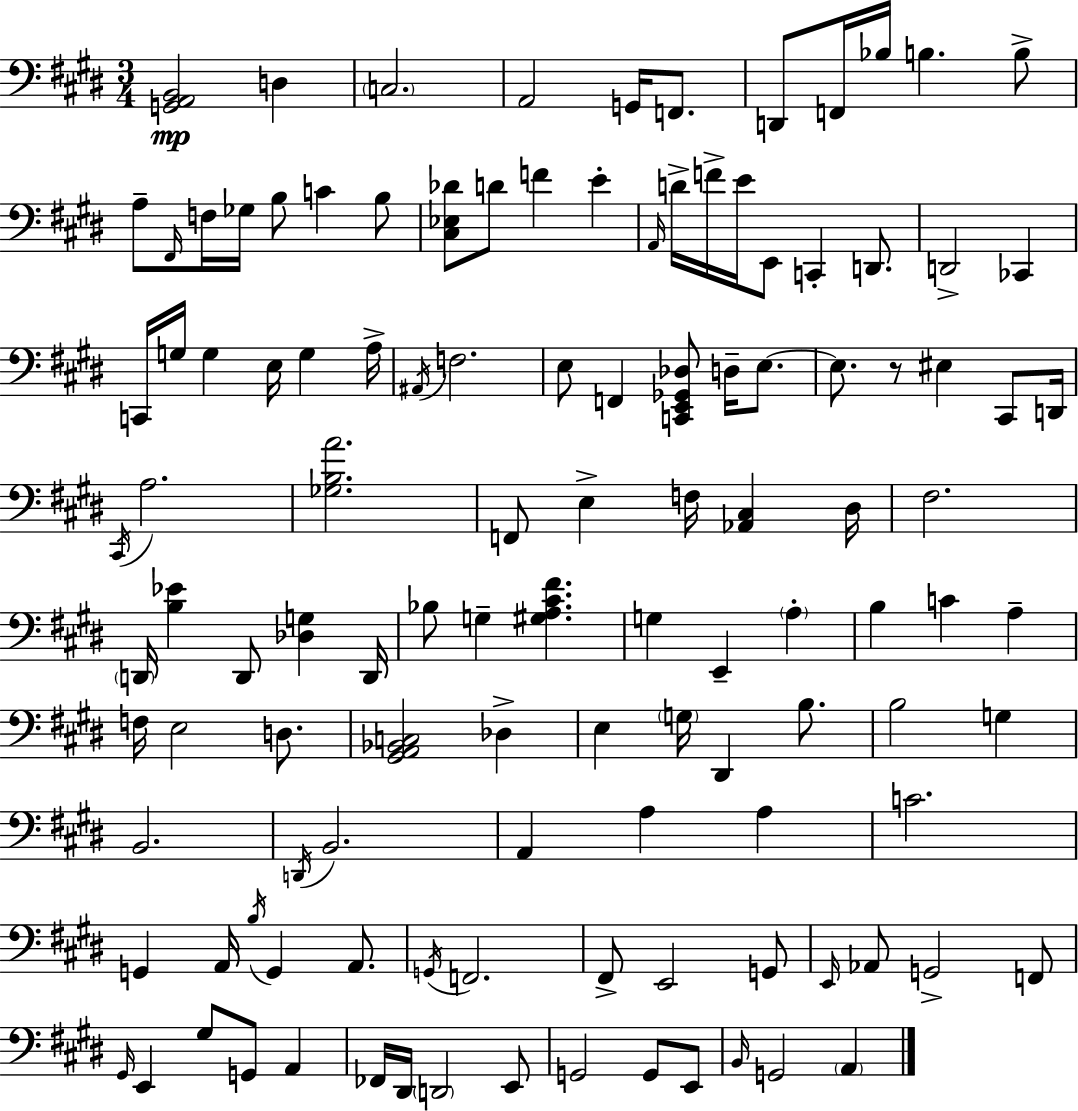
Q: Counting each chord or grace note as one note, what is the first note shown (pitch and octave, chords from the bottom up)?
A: [G2,A2,B2]